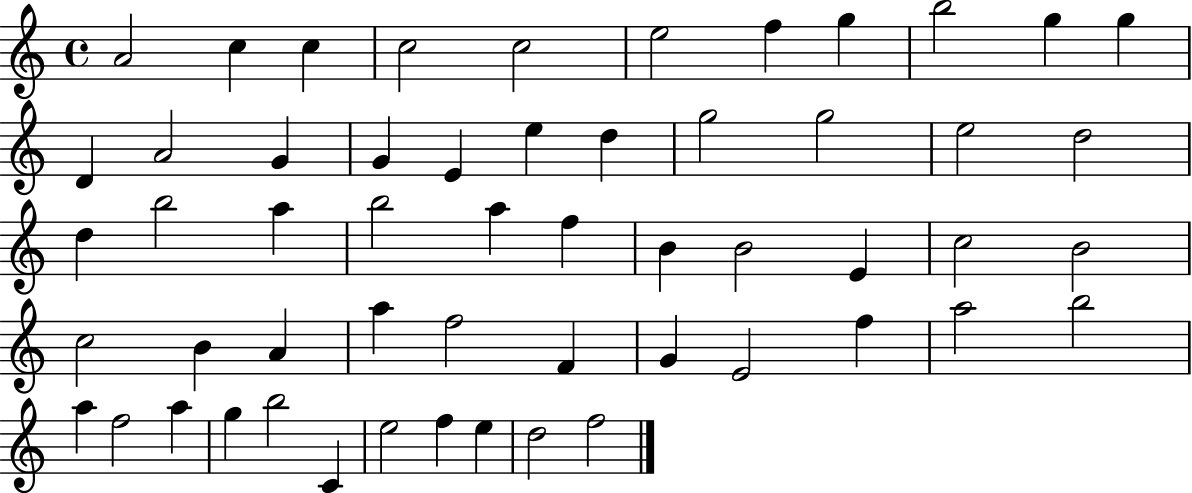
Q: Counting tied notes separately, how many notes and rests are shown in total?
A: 55